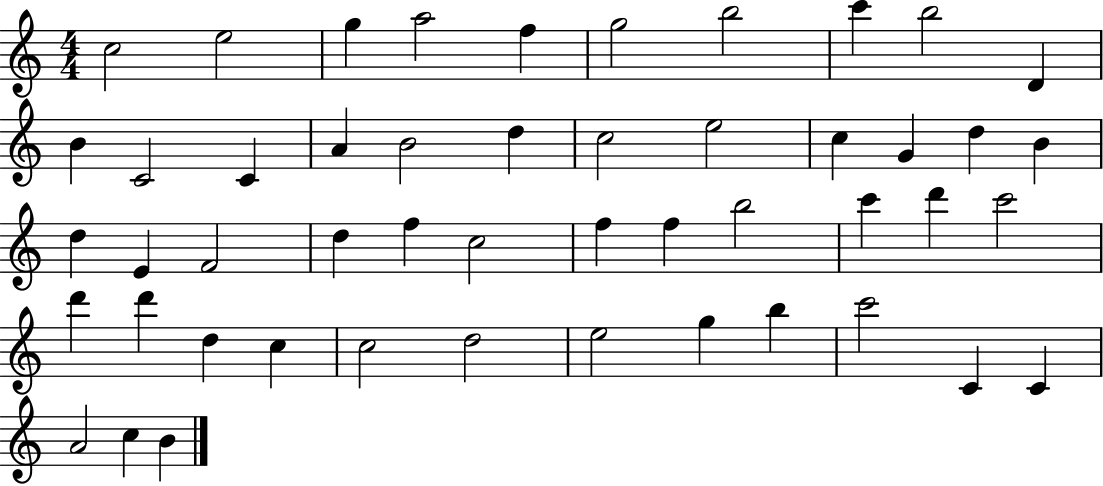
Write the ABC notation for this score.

X:1
T:
M:4/4
L:1/8
K:C
c4 e4 | g2 a4 f2 | g4 b4 | c'2 b4 D2 |
B2 C4 C2 | A2 B4 d2 | c4 e4 | c2 G2 d2 B2 |
d2 E2 F4 | d2 f2 c4 | f2 f2 b4 | c'2 d'2 c'4 |
d'2 d'2 d2 c2 | c4 d4 | e4 g2 b2 | c'4 C2 C2 |
A4 c2 B2 |]